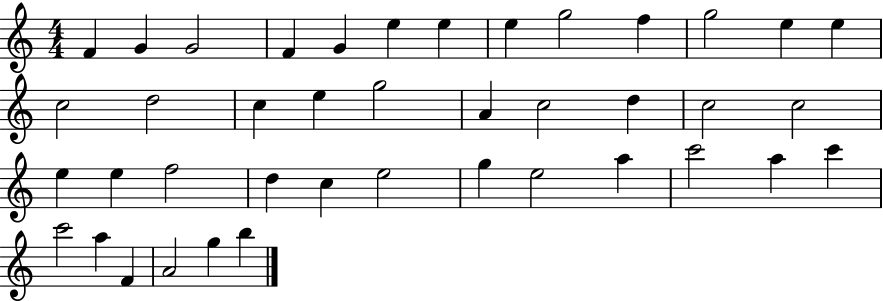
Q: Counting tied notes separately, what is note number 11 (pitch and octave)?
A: G5